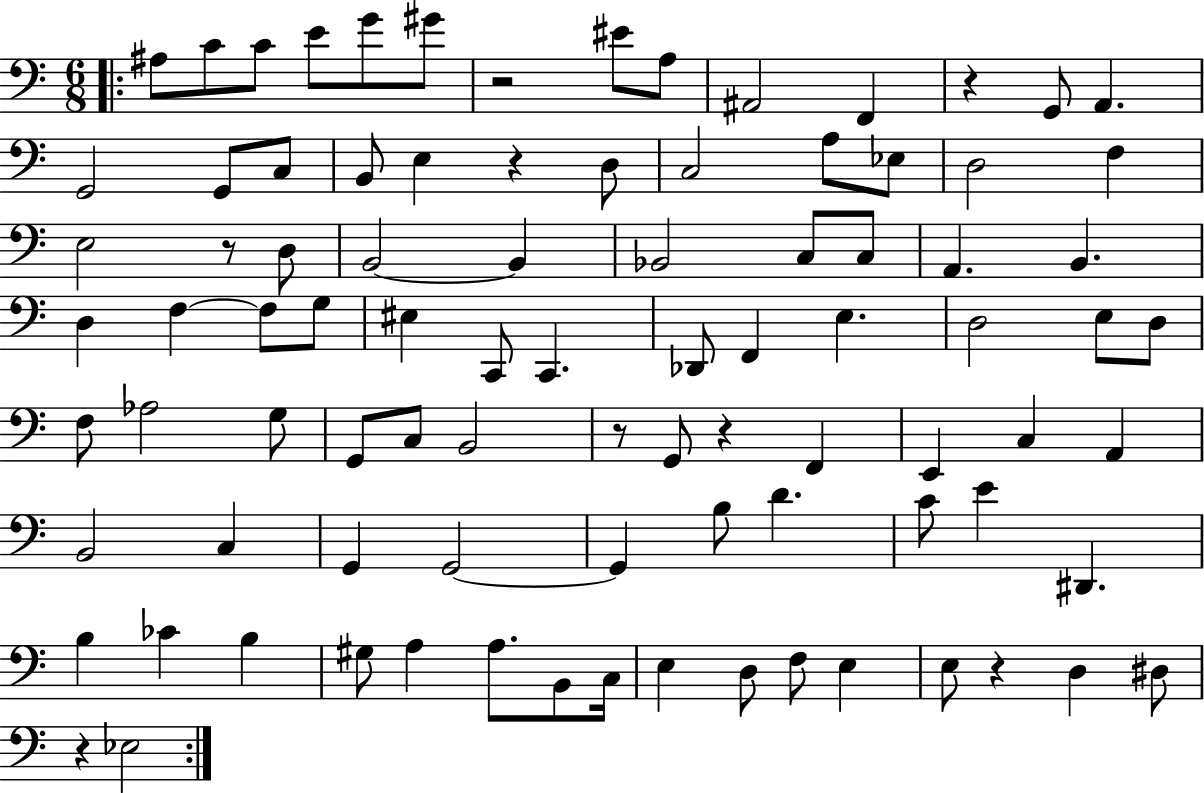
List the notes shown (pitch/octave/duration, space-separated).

A#3/e C4/e C4/e E4/e G4/e G#4/e R/h E#4/e A3/e A#2/h F2/q R/q G2/e A2/q. G2/h G2/e C3/e B2/e E3/q R/q D3/e C3/h A3/e Eb3/e D3/h F3/q E3/h R/e D3/e B2/h B2/q Bb2/h C3/e C3/e A2/q. B2/q. D3/q F3/q F3/e G3/e E#3/q C2/e C2/q. Db2/e F2/q E3/q. D3/h E3/e D3/e F3/e Ab3/h G3/e G2/e C3/e B2/h R/e G2/e R/q F2/q E2/q C3/q A2/q B2/h C3/q G2/q G2/h G2/q B3/e D4/q. C4/e E4/q D#2/q. B3/q Cb4/q B3/q G#3/e A3/q A3/e. B2/e C3/s E3/q D3/e F3/e E3/q E3/e R/q D3/q D#3/e R/q Eb3/h